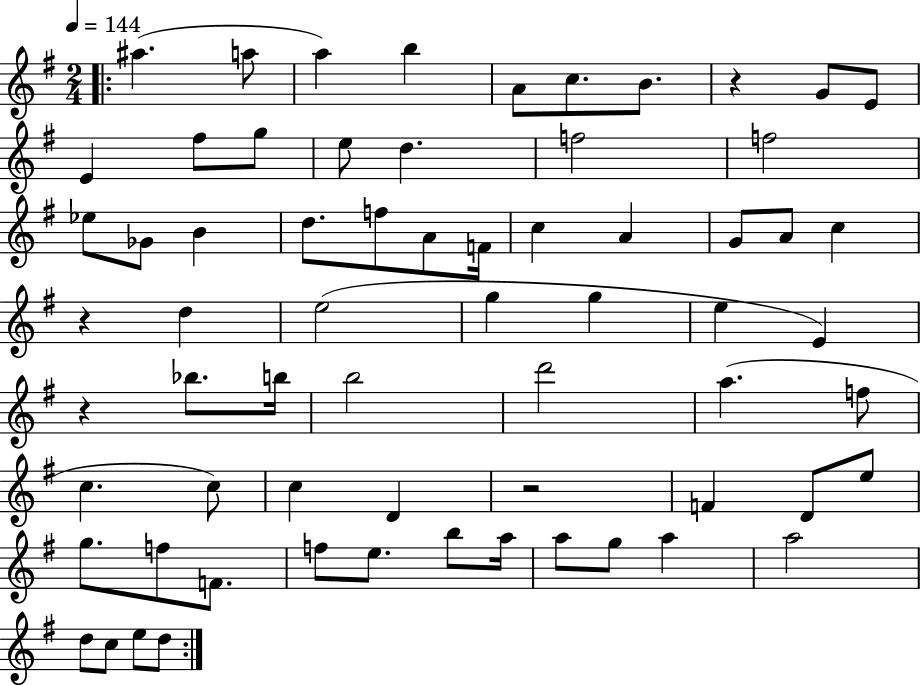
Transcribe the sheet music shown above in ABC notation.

X:1
T:
M:2/4
L:1/8
Q:1/4=144
K:G
|: (^a3 =a | a2) b2 | A c3/2 B3/2 | z2 G E |
E2 f g | e d3 | =f4 | =f4 |
_e _G B2 | d3/2 =f A =F/2 | c2 A2 | G A c2 |
z2 d2 | (e4 | g2 g2 | e2 E2) |
z2 _b3/2 =b/2 | b4 | d'4 | (a3 =f |
c3 c) | c2 D2 | z4 | =F2 D e |
g3/2 =f =F3/2 | =f e3/2 b a/2 | a g a2 | a4 |
d c e d :|